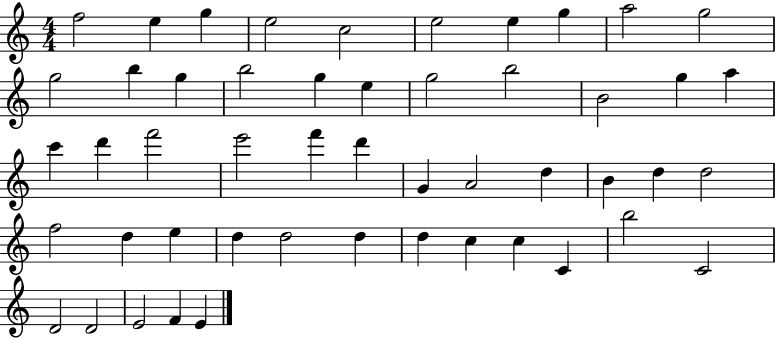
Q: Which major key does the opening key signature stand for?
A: C major